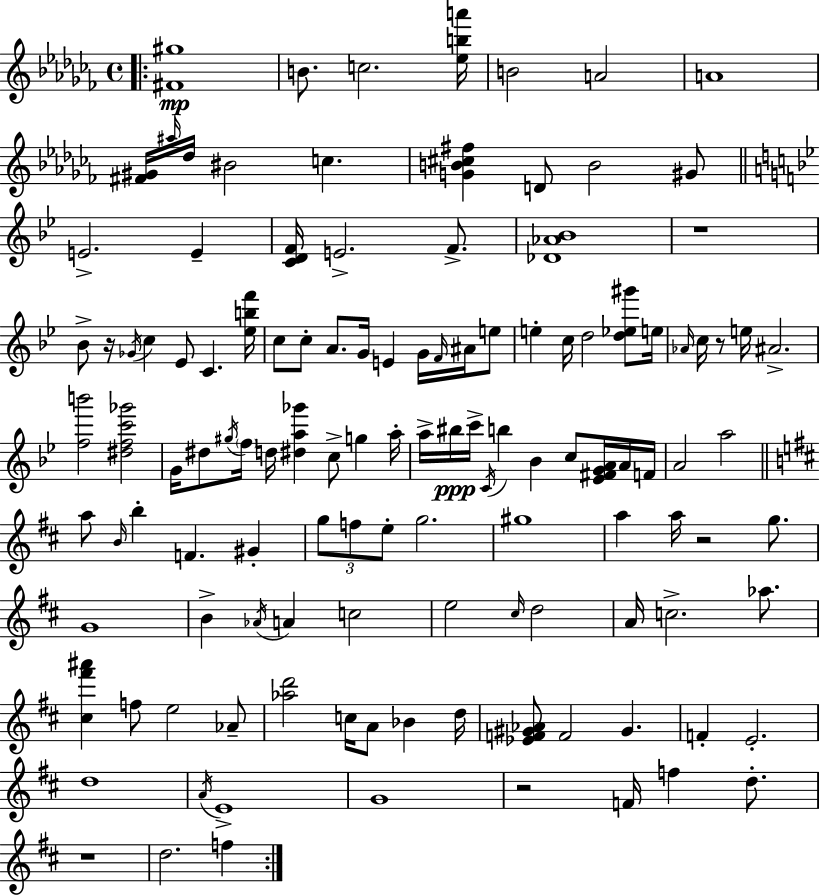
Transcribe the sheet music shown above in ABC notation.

X:1
T:
M:C
L:1/8
K:Abm
|: !mp![^F^g]8 | =B3/2 =c6 [e=b=a']/2 | =B4 =A4 | =A8 |
[^F^G]/2 {^a/2} d/2 ^B4 =c3 | [=G=B^c^f]2 =D =B4 ^G ||
K:Bb
!accent!=E6 !tenuto!=E2 | [CDF]/2 !accent!=E6 !accent!F3/2 | [_D_AB]8 | z8 |
!accent!B z/2 {/_G/2} c2 E C3 [e=bf']/2 | c .c A3/2 G/2 =E2 G/2 {F/2} ^A/2 =e | .=e2 c/2 d4 [d_e^g'] =e/2 | {_A/2} c/2 z =e/2 !accent!^A6 |
[f=b']4 [^dfc'_g']4 | G/2 ^d {/^g/2} f/2 =d/2 [^da_g']2 !accent!c =g2 .a/2 | !accent!a/2 !ppp!^b/2 !accent!c'/2 {/C/2} =b2 _B2 c [E^FGA]/2 A/2 =F/2 | A4 a4 ||
K:Bm
a {B/2} .b2 =F3 .^G2 | (3g =f .e g6 | ^g8 | a2 a/2 z4 g3/2 |
G8 | !accent!B2 {/_A/2} =A2 =c4 | e4 {c/2} d4 | A/2 !accent!=c6 _a3/2 |
[cf'^a']2 =f e4 !tenuto!_A | [_ad']4 =c/2 =A _B2 d/2 | [_E=F^G_A] =F4 ^G3 | .=F2 .E6 |
d8 | {/A/2} !accent!E8 | G8 | z4 =F/2 =f2 .d3/2 |
z8 | d6 =f2 :|